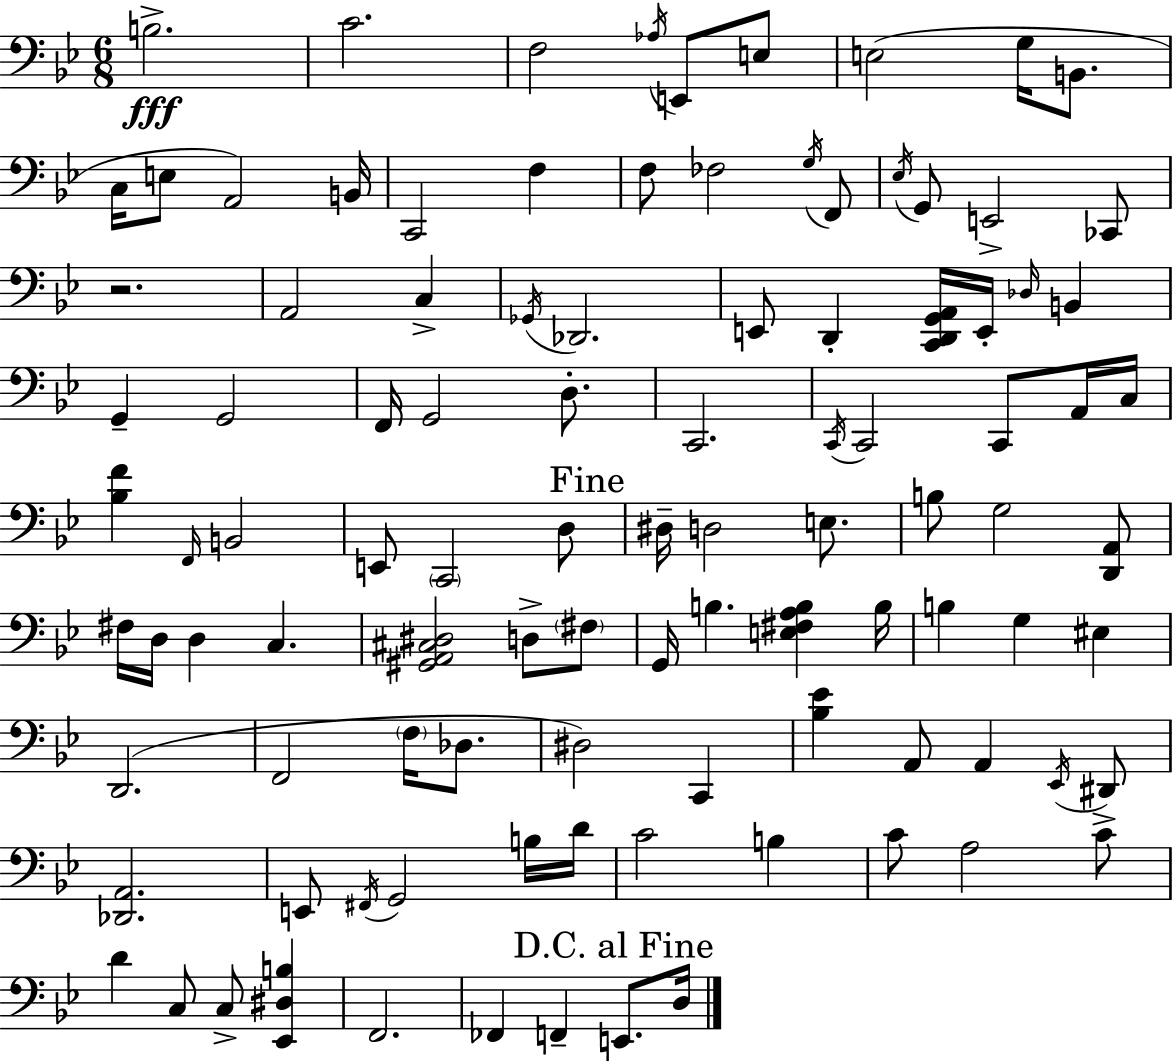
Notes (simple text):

B3/h. C4/h. F3/h {Ab3/s} E2/e E3/e E3/h G3/s B2/e. C3/s E3/e A2/h B2/s C2/h F3/q F3/e Fb3/h {G3/s} F2/e {Eb3/s} G2/e E2/h Cb2/e R/h. A2/h C3/q {Gb2/s} Db2/h. E2/e D2/q [C2,D2,G2,A2]/s E2/s {Db3/s} B2/q G2/q G2/h F2/s G2/h D3/e. C2/h. {C2/s} C2/h C2/e A2/s C3/s [Bb3,F4]/q {F2/s} B2/h E2/e C2/h D3/e D#3/s D3/h E3/e. B3/e G3/h [D2,A2]/e F#3/s D3/s D3/q C3/q. [G#2,A2,C#3,D#3]/h D3/e F#3/e G2/s B3/q. [E3,F#3,A3,B3]/q B3/s B3/q G3/q E#3/q D2/h. F2/h F3/s Db3/e. D#3/h C2/q [Bb3,Eb4]/q A2/e A2/q {Eb2/s} D#2/e [Db2,A2]/h. E2/e {F#2/s} G2/h B3/s D4/s C4/h B3/q C4/e A3/h C4/e D4/q C3/e C3/e [Eb2,D#3,B3]/q F2/h. Fb2/q F2/q E2/e. D3/s